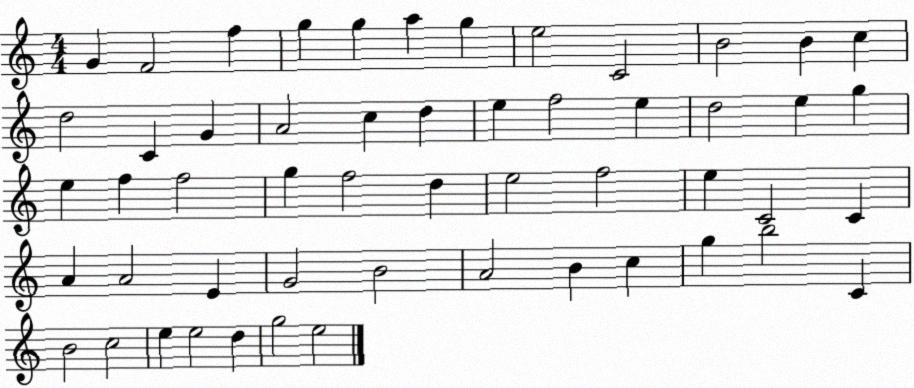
X:1
T:
M:4/4
L:1/8
K:C
G2 F4 f2 | g2 g2 a2 g2 | e4 C4 | B4 B2 c2 |
d4 C2 G2 | A4 c2 d2 | e2 f4 e2 | d4 e2 g2 |
e2 f2 f4 | g2 f4 d2 | e4 f4 | e2 C4 C2 |
A2 A4 E2 | G4 B4 | A4 B2 c2 | g2 b4 C2 |
B4 c4 | e2 e4 d2 | g4 e4 |]